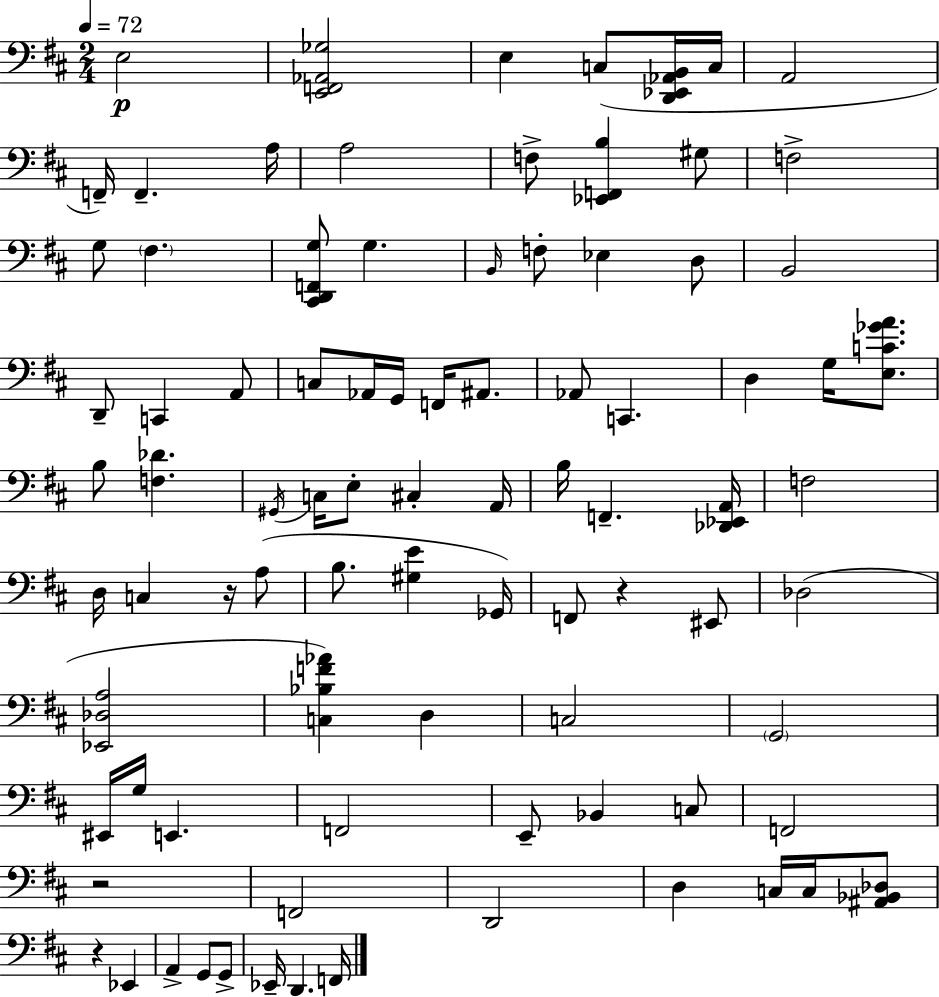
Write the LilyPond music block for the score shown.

{
  \clef bass
  \numericTimeSignature
  \time 2/4
  \key d \major
  \tempo 4 = 72
  e2\p | <e, f, aes, ges>2 | e4 c8( <d, ees, aes, b,>16 c16 | a,2 | \break f,16--) f,4.-- a16 | a2 | f8-> <ees, f, b>4 gis8 | f2-> | \break g8 \parenthesize fis4. | <cis, d, f, g>8 g4. | \grace { b,16 } f8-. ees4 d8 | b,2 | \break d,8-- c,4 a,8 | c8 aes,16 g,16 f,16 ais,8. | aes,8 c,4. | d4 g16 <e c' ges' a'>8. | \break b8 <f des'>4. | \acciaccatura { gis,16 } c16 e8-. cis4-. a,16 | b16 f,4.-- <des, ees, a,>16 | f2 | \break d16 c4 r16 a8( | b8. <gis e'>4 ges,16) | f,8 r4 eis,8 | des2( | \break <ees, des a>2 | <c bes f' aes'>4) d4 | c2 | \parenthesize g,2 | \break eis,16 g16 e,4. | f,2 | e,8-- bes,4 c8 | f,2 | \break r2 | f,2 | d,2 | d4 c16 c16 <ais, bes, des>8 | \break r4 ees,4 | a,4-> g,8 g,8-> | ees,16-- d,4. f,16 | \bar "|."
}